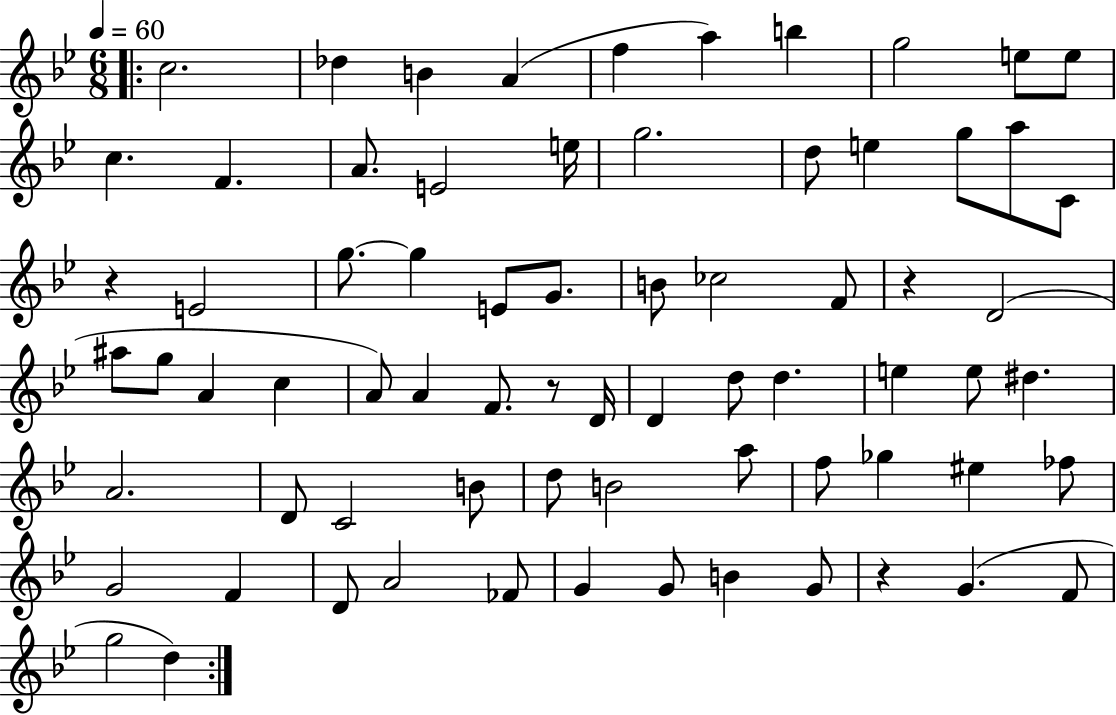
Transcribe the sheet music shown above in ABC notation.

X:1
T:
M:6/8
L:1/8
Q:1/4=60
K:Bb
|: c6 | _d2 =B2 (A2 | f2 a2) =b2 | g4 =e =e |
c3 F3 | A3/2 =E4 =e/2 | g6 | d =e2 g a C |
z2 =E4 | g3/2- g2 =E G3/2 | =B _c4 F | z2 (D4 |
^a g =A2 c2 | A) A2 F3/2 z D/2 | D2 d d3 | =e2 =e ^d3 |
A6 | D C4 =B | d =B4 a | f _g2 ^e2 _f |
G4 F2 | D A4 _F | G2 G =B2 G | z2 (G3 F |
g4 d2) :|